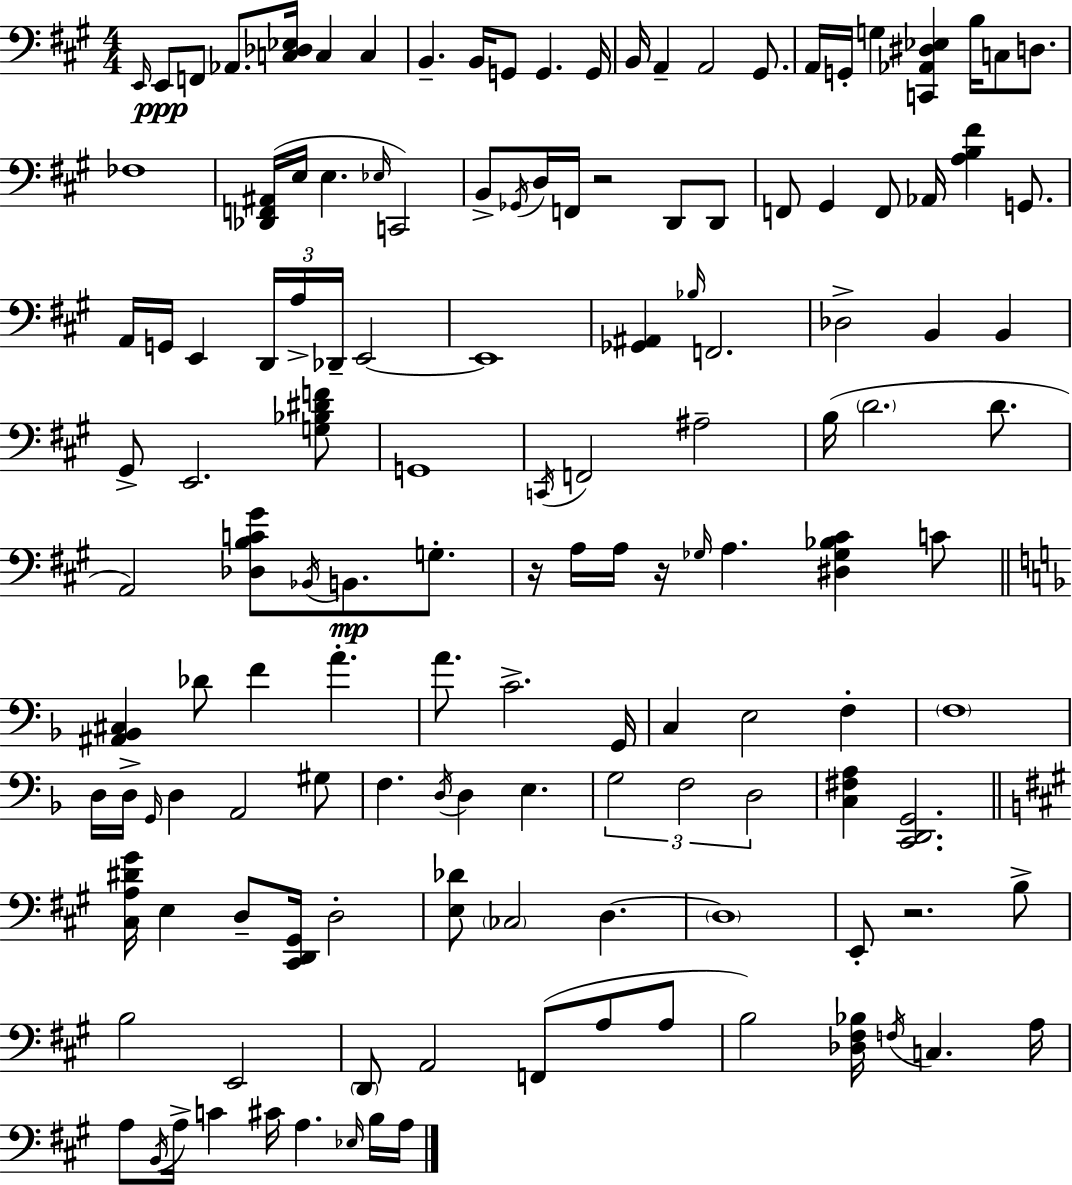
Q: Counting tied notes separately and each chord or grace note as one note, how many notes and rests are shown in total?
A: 138